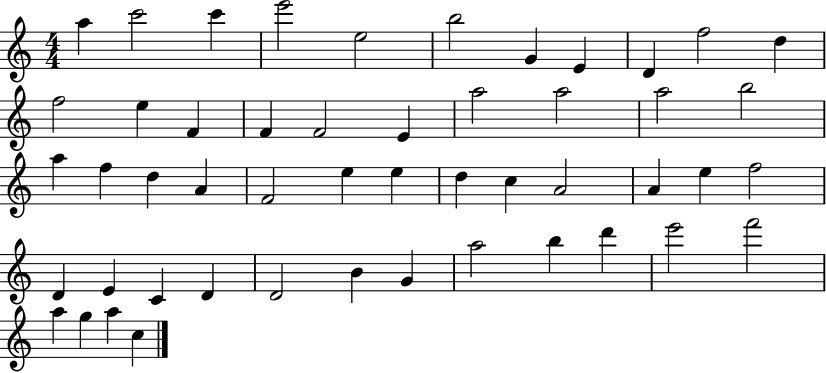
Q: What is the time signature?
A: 4/4